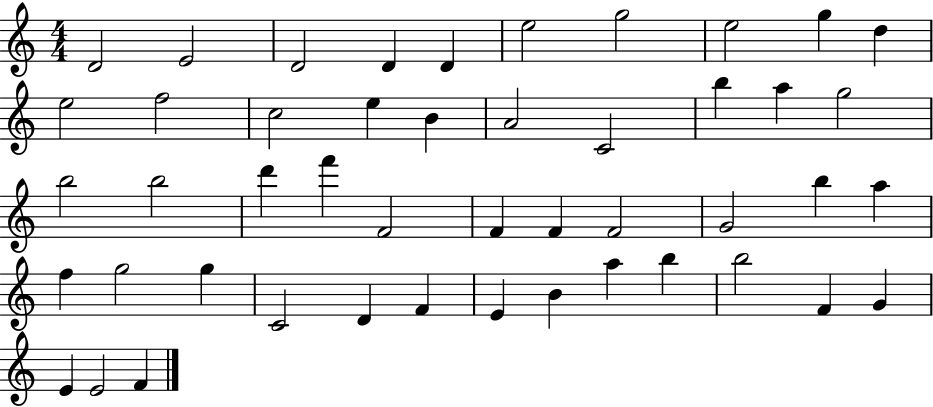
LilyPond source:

{
  \clef treble
  \numericTimeSignature
  \time 4/4
  \key c \major
  d'2 e'2 | d'2 d'4 d'4 | e''2 g''2 | e''2 g''4 d''4 | \break e''2 f''2 | c''2 e''4 b'4 | a'2 c'2 | b''4 a''4 g''2 | \break b''2 b''2 | d'''4 f'''4 f'2 | f'4 f'4 f'2 | g'2 b''4 a''4 | \break f''4 g''2 g''4 | c'2 d'4 f'4 | e'4 b'4 a''4 b''4 | b''2 f'4 g'4 | \break e'4 e'2 f'4 | \bar "|."
}